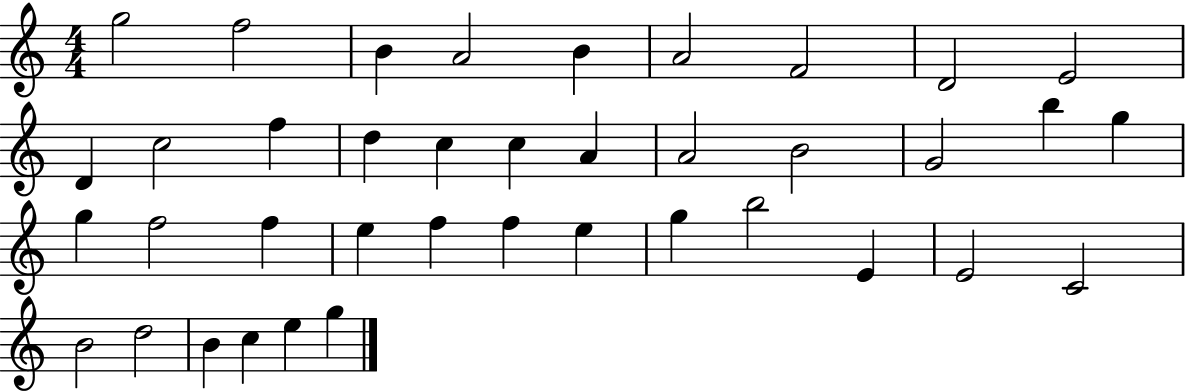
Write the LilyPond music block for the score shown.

{
  \clef treble
  \numericTimeSignature
  \time 4/4
  \key c \major
  g''2 f''2 | b'4 a'2 b'4 | a'2 f'2 | d'2 e'2 | \break d'4 c''2 f''4 | d''4 c''4 c''4 a'4 | a'2 b'2 | g'2 b''4 g''4 | \break g''4 f''2 f''4 | e''4 f''4 f''4 e''4 | g''4 b''2 e'4 | e'2 c'2 | \break b'2 d''2 | b'4 c''4 e''4 g''4 | \bar "|."
}